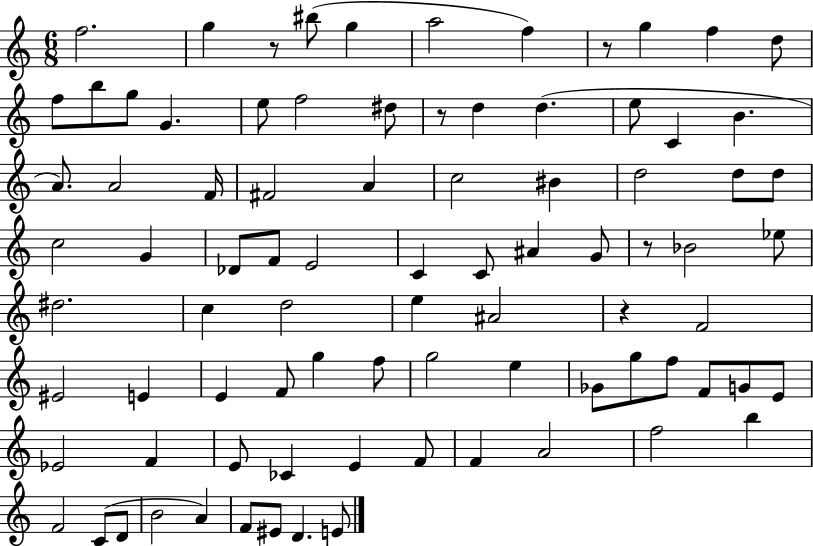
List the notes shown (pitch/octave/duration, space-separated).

F5/h. G5/q R/e B#5/e G5/q A5/h F5/q R/e G5/q F5/q D5/e F5/e B5/e G5/e G4/q. E5/e F5/h D#5/e R/e D5/q D5/q. E5/e C4/q B4/q. A4/e. A4/h F4/s F#4/h A4/q C5/h B#4/q D5/h D5/e D5/e C5/h G4/q Db4/e F4/e E4/h C4/q C4/e A#4/q G4/e R/e Bb4/h Eb5/e D#5/h. C5/q D5/h E5/q A#4/h R/q F4/h E#4/h E4/q E4/q F4/e G5/q F5/e G5/h E5/q Gb4/e G5/e F5/e F4/e G4/e E4/e Eb4/h F4/q E4/e Cb4/q E4/q F4/e F4/q A4/h F5/h B5/q F4/h C4/e D4/e B4/h A4/q F4/e E#4/e D4/q. E4/e